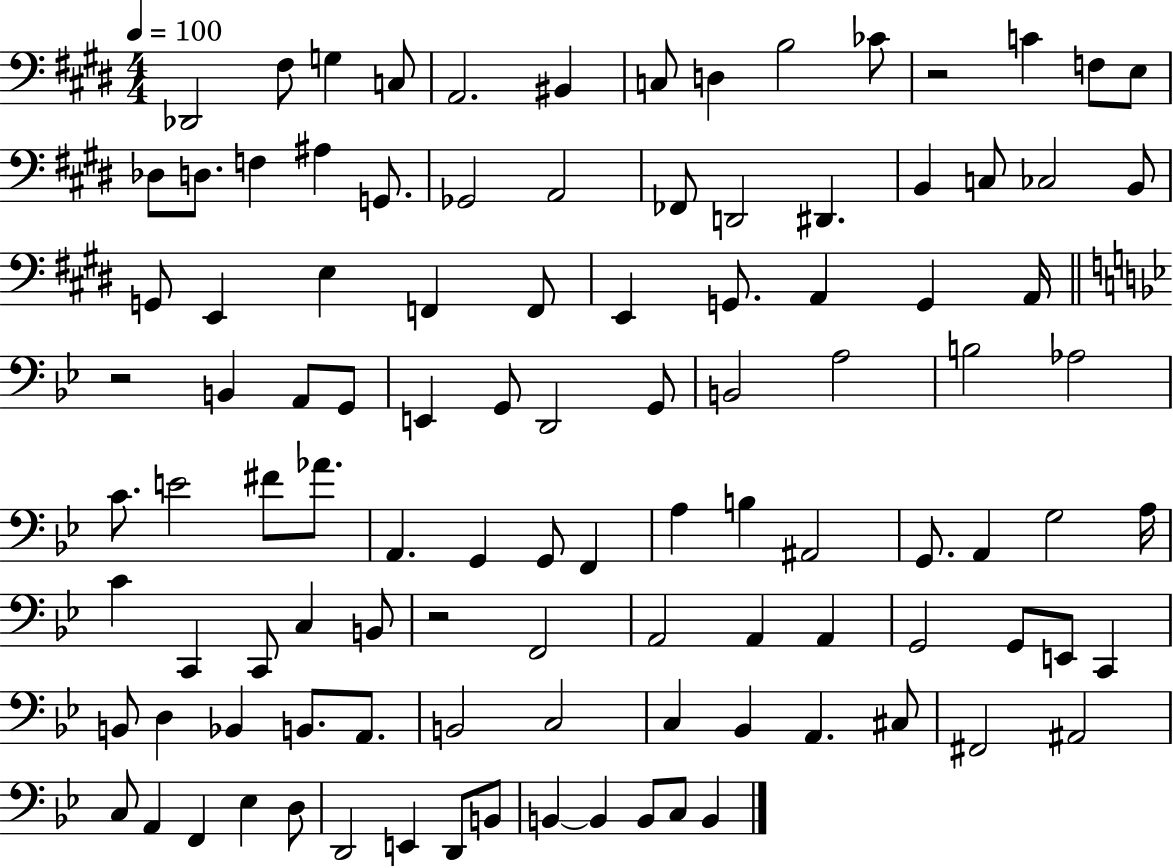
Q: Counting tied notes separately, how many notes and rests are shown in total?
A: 106